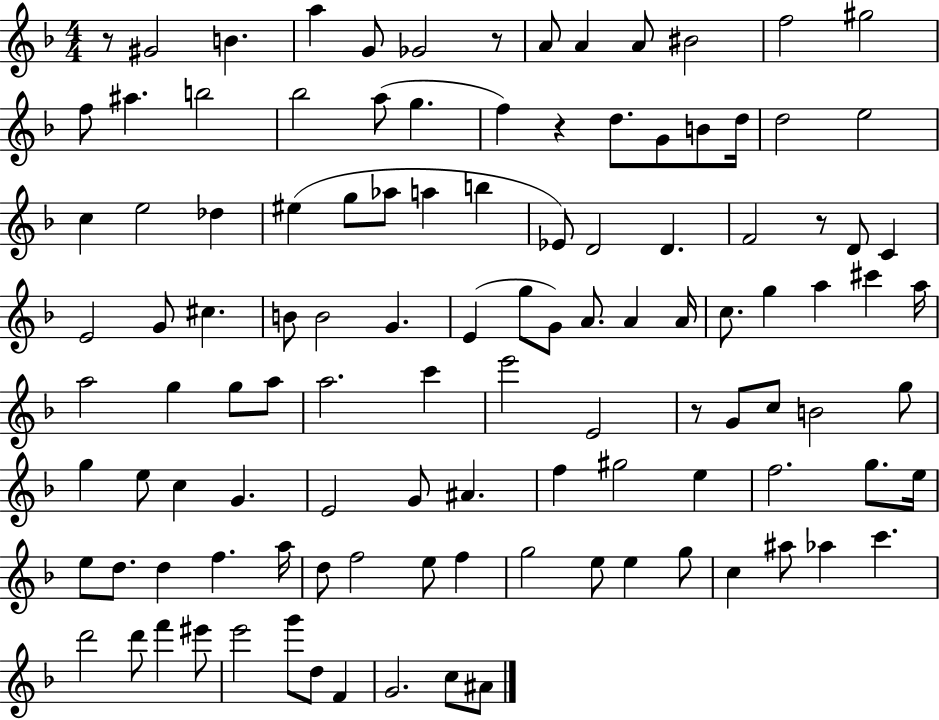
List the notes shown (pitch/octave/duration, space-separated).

R/e G#4/h B4/q. A5/q G4/e Gb4/h R/e A4/e A4/q A4/e B#4/h F5/h G#5/h F5/e A#5/q. B5/h Bb5/h A5/e G5/q. F5/q R/q D5/e. G4/e B4/e D5/s D5/h E5/h C5/q E5/h Db5/q E#5/q G5/e Ab5/e A5/q B5/q Eb4/e D4/h D4/q. F4/h R/e D4/e C4/q E4/h G4/e C#5/q. B4/e B4/h G4/q. E4/q G5/e G4/e A4/e. A4/q A4/s C5/e. G5/q A5/q C#6/q A5/s A5/h G5/q G5/e A5/e A5/h. C6/q E6/h E4/h R/e G4/e C5/e B4/h G5/e G5/q E5/e C5/q G4/q. E4/h G4/e A#4/q. F5/q G#5/h E5/q F5/h. G5/e. E5/s E5/e D5/e. D5/q F5/q. A5/s D5/e F5/h E5/e F5/q G5/h E5/e E5/q G5/e C5/q A#5/e Ab5/q C6/q. D6/h D6/e F6/q E#6/e E6/h G6/e D5/e F4/q G4/h. C5/e A#4/e